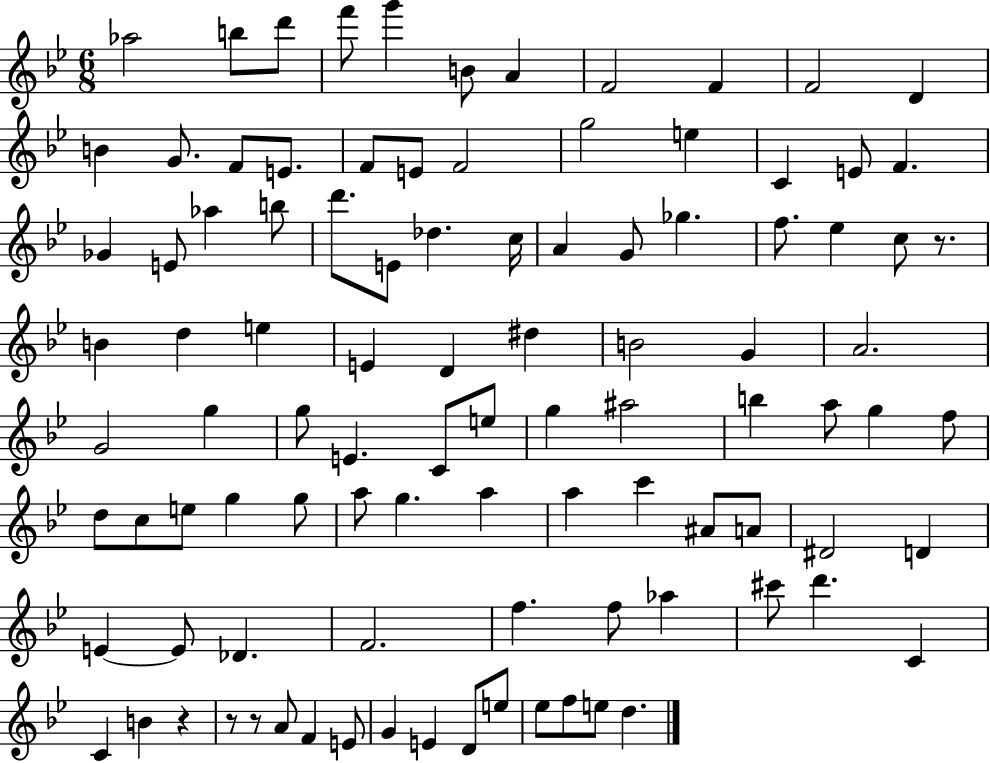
X:1
T:
M:6/8
L:1/8
K:Bb
_a4 =b d' | f' g'2 =B A2 | F4 F2 | F4 D2 |
=B2 G3/2 F =E3/2 | F =E F4 | g4 =e2 | C2 =E F3 |
_G2 =E _a2 =b | d'3/2 =E _d3 c/2 | A2 G _g3 | f3/2 e2 c z3/2 |
=B2 d2 =e2 | =E2 D2 ^d2 | =B4 G2 | A6 |
G4 g2 | g =E3 C =e | g2 ^a4 | =b2 a g2 f |
d c =e g2 g | a g3 a2 | a2 c'2 ^A =A | ^D4 =D2 |
=E2- =E _D3 | F6 | f3 f _a2 | ^c' d'3 =C2 |
C2 =B2 z2 | z z A F2 =E | G2 =E2 D =e | e f =e d3 |]